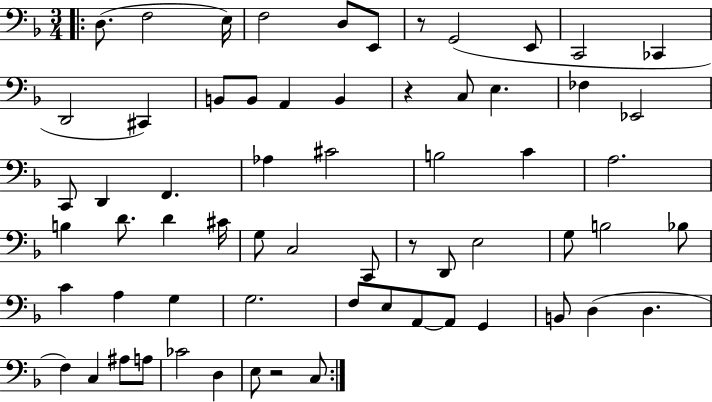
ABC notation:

X:1
T:
M:3/4
L:1/8
K:F clef=bass
|: (D,3/2 F,4 E,/2) | F,4 D, E,, | z (G,,4 E,, | C,,4 _C,,2 |
D,,4 ^C,,2) | =B,, =B,, A,,2 =B,,2 | z2 C, E,3 | _F,2 _E,,4 |
C,, D,,2 F,,3 | _A,2 ^C4 | =B,4 C2 | A,6 |
=B,2 D3/2 D2 ^C/2 | G, C,4 C,, | z D,, E,4 | G, =B,4 _B, |
C2 A,2 G,2 | G,6 | F, E, A,,- A,, G,,2 | =B,, (D,2 D,3 |
F,2) C,2 ^A, =A, | _C4 D,2 | E, z4 C, :|